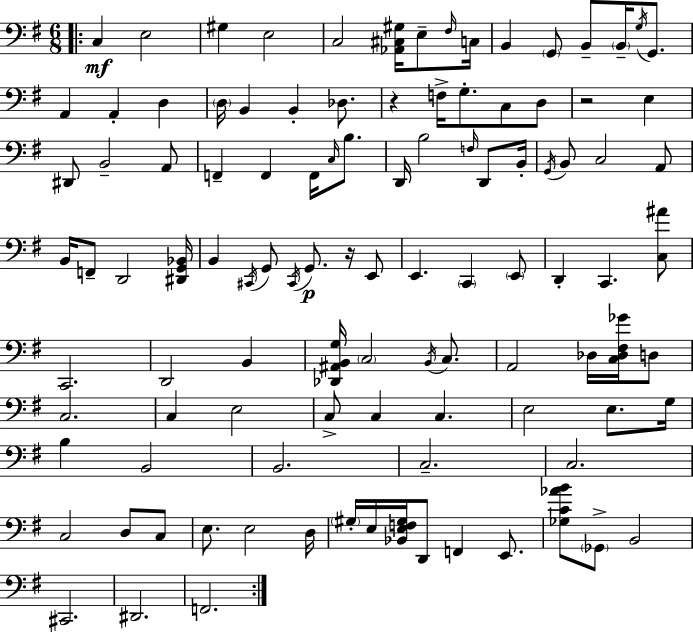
C3/q E3/h G#3/q E3/h C3/h [Ab2,C#3,G#3]/s E3/e {F#3/s} C3/s B2/q G2/e B2/e B2/s {G3/s} G2/e. A2/q A2/q D3/q D3/s B2/q B2/q Db3/e. R/q F3/s G3/e. C3/e D3/e R/h E3/q D#2/e B2/h A2/e F2/q F2/q F2/s {C3/s} B3/e. D2/s B3/h {F3/s} D2/e B2/s {G2/s} B2/e C3/h A2/e B2/s F2/e D2/h [D#2,G2,Bb2]/s B2/q {C#2/s} G2/e {C#2/s} G2/e. R/s E2/e E2/q. C2/q E2/e D2/q C2/q. [C3,A#4]/e C2/h. D2/h B2/q [Db2,A#2,B2,G3]/s C3/h {B2/s} C3/e. A2/h Db3/s [C3,Db3,F#3,Gb4]/s D3/e C3/h. C3/q E3/h C3/e C3/q C3/q. E3/h E3/e. G3/s B3/q B2/h B2/h. C3/h. C3/h. C3/h D3/e C3/e E3/e. E3/h D3/s G#3/s E3/s [Bb2,E3,F3,G#3]/s D2/e F2/q E2/e. [Gb3,C4,Ab4,B4]/e Gb2/e B2/h C#2/h. D#2/h. F2/h.